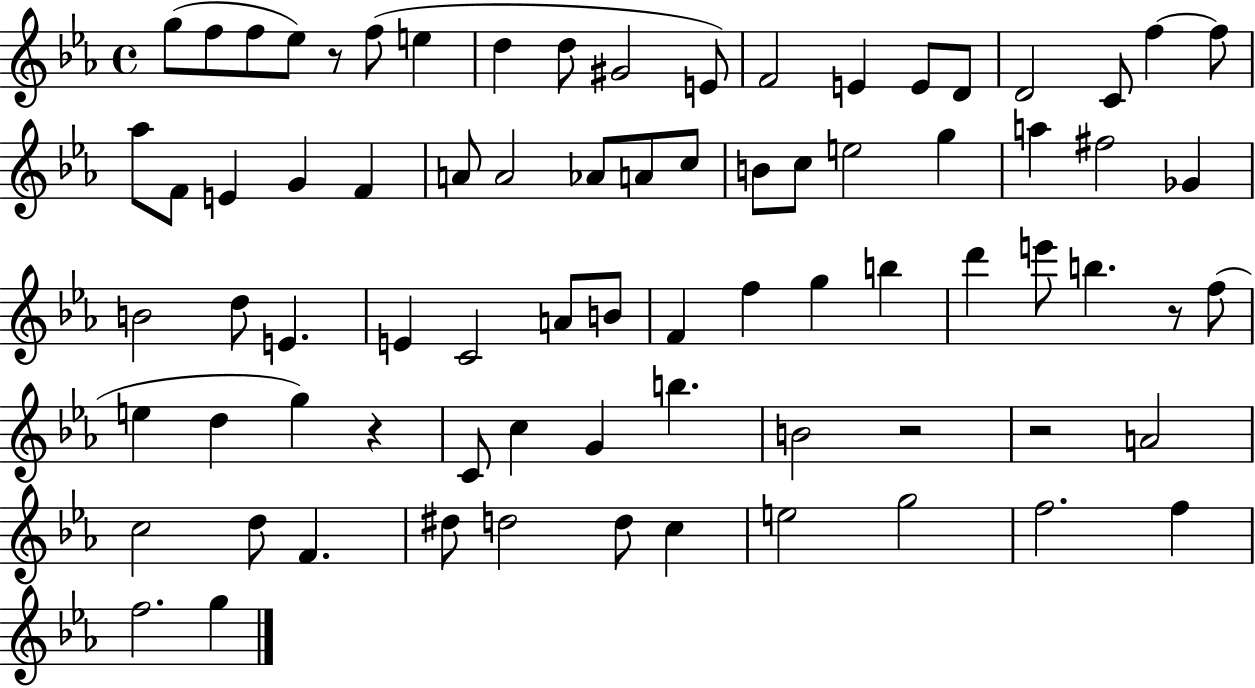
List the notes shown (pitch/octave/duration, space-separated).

G5/e F5/e F5/e Eb5/e R/e F5/e E5/q D5/q D5/e G#4/h E4/e F4/h E4/q E4/e D4/e D4/h C4/e F5/q F5/e Ab5/e F4/e E4/q G4/q F4/q A4/e A4/h Ab4/e A4/e C5/e B4/e C5/e E5/h G5/q A5/q F#5/h Gb4/q B4/h D5/e E4/q. E4/q C4/h A4/e B4/e F4/q F5/q G5/q B5/q D6/q E6/e B5/q. R/e F5/e E5/q D5/q G5/q R/q C4/e C5/q G4/q B5/q. B4/h R/h R/h A4/h C5/h D5/e F4/q. D#5/e D5/h D5/e C5/q E5/h G5/h F5/h. F5/q F5/h. G5/q